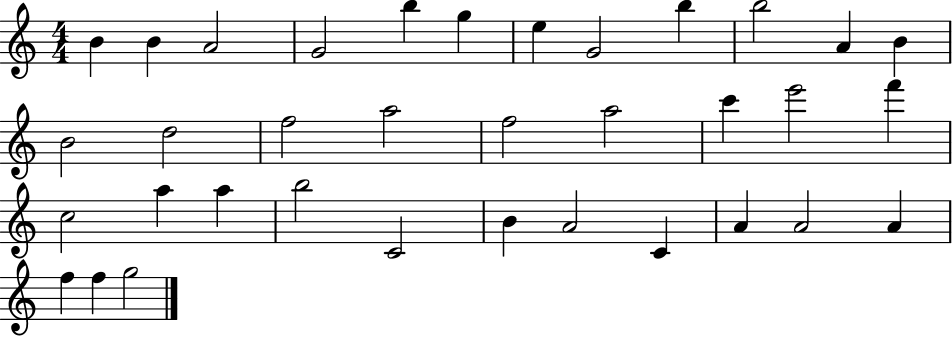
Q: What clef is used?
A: treble